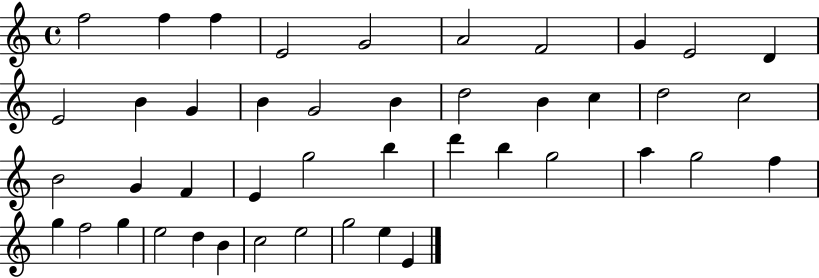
{
  \clef treble
  \time 4/4
  \defaultTimeSignature
  \key c \major
  f''2 f''4 f''4 | e'2 g'2 | a'2 f'2 | g'4 e'2 d'4 | \break e'2 b'4 g'4 | b'4 g'2 b'4 | d''2 b'4 c''4 | d''2 c''2 | \break b'2 g'4 f'4 | e'4 g''2 b''4 | d'''4 b''4 g''2 | a''4 g''2 f''4 | \break g''4 f''2 g''4 | e''2 d''4 b'4 | c''2 e''2 | g''2 e''4 e'4 | \break \bar "|."
}